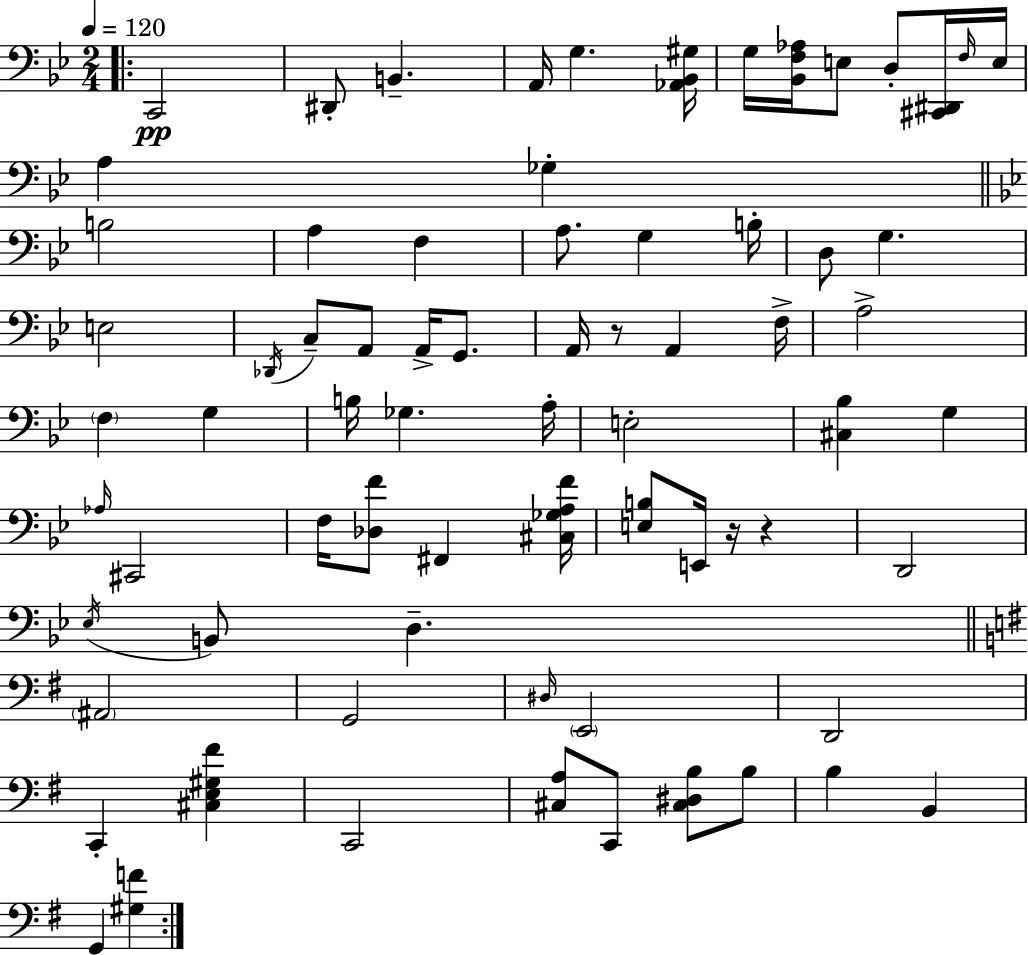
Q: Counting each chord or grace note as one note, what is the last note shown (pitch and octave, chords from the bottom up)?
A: [G#3,F4]